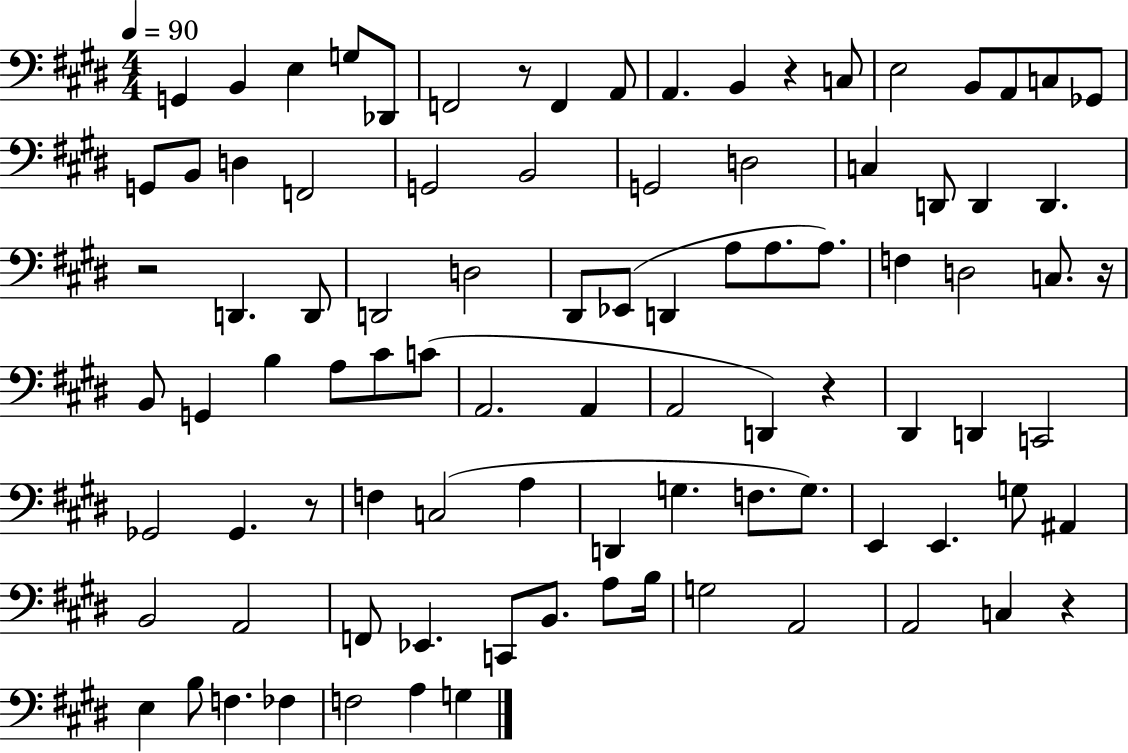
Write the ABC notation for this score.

X:1
T:
M:4/4
L:1/8
Q:1/4=90
K:E clef=bass
=G,,2 B,,2 E,2 =G, _D,, | =F,,4 z =F,,2 A,, | A,,3 B,,2 z2 =C, | E,4 B,, A,, =C, _G,, |
=G,, B,, =D,2 =F,,4 | =G,,4 B,,4 | =G,,4 =D,4 | =C,2 =D,, =D,,2 =D,,3 |
z4 =D,,3 =D,, | =D,,4 =D,4 | D,, (_E,, =D,,2 A, A,3/2 A,3/2) | =F,2 =D,4 =C,3/2 z/2 |
B,, =G,,2 B,2 A, C (=C | A,,6 A,,2 | A,,4 =D,,2) z2 | D,,2 =D,,2 =C,,4 |
_G,,4 _G,,3 z | =F,2 (=C,4 A,2 | =D,,2 =G,3 =F,3/2 =G,3/2) | E,,2 E,,3 =G, ^A,,2 |
B,,4 A,,4 | =F,, _E,,3 =C,, B,,3/2 A, B,/2 | =G,4 A,,4 | A,,4 =C,2 z2 |
E,2 B, =F,3 _F,2 | =F,4 A,2 =G,2 |]